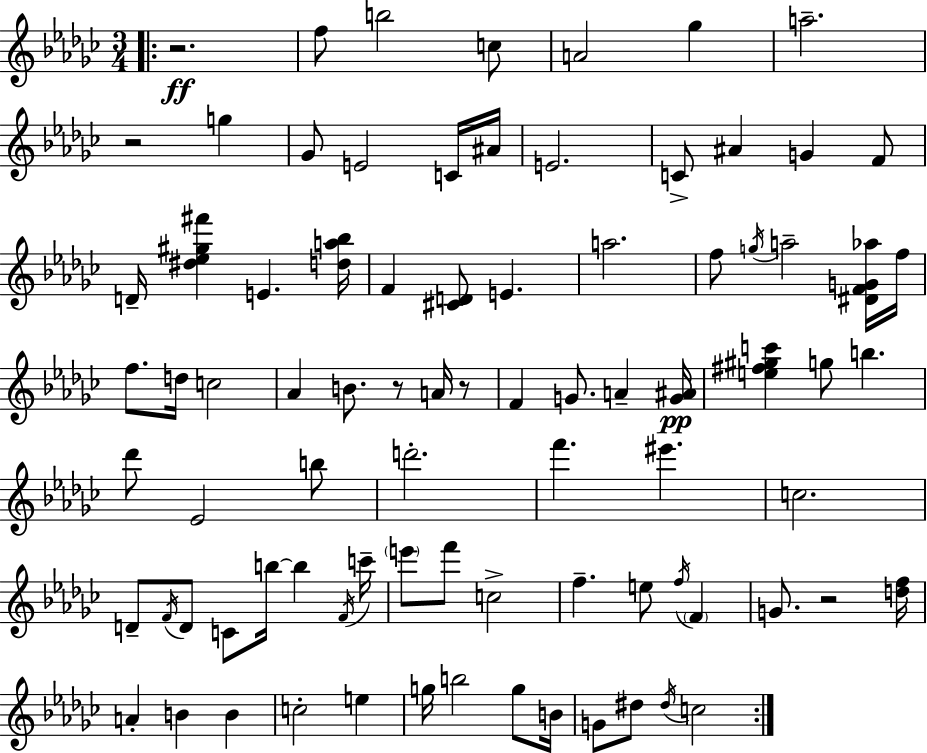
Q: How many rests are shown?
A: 5